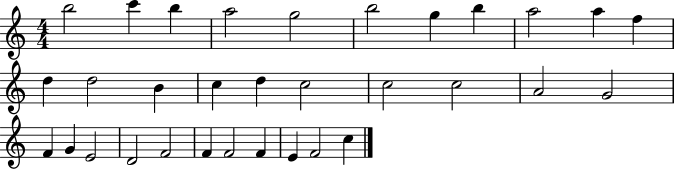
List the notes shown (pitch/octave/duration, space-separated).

B5/h C6/q B5/q A5/h G5/h B5/h G5/q B5/q A5/h A5/q F5/q D5/q D5/h B4/q C5/q D5/q C5/h C5/h C5/h A4/h G4/h F4/q G4/q E4/h D4/h F4/h F4/q F4/h F4/q E4/q F4/h C5/q